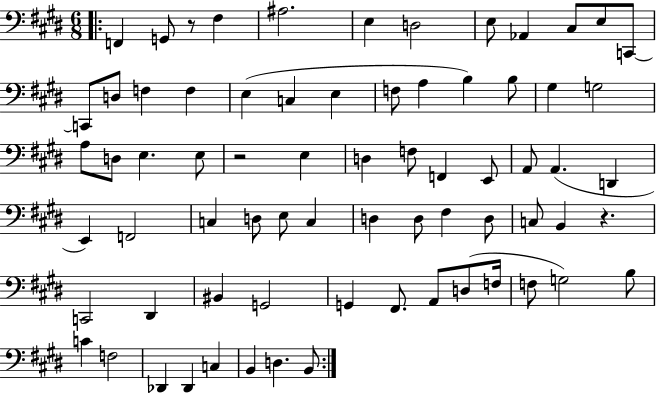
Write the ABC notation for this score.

X:1
T:
M:6/8
L:1/8
K:E clef=bass
|: =F,,2 =G,, z ^F,2 | ^A,6 | E,2 =D,4 | E, _A,,2 C, E, =C,,- |
=C,, =D, =F,2 =F,2 | (E,2 =C,2 E,2 | =F, A,2 B,2) B, | G,2 =G,4 |
A, =D, E,3 E, | z4 E,2 | =D,2 =F, =F,,2 E,, | A,, (A,,3 =D,,2 |
E,,2) =F,,4 | =C,2 =D, E, =C,2 | =D,2 =D, F,2 =D, | =C, B,,2 z3 |
=C,,4 D,,2 | ^B,,2 =G,,4 | =G,,2 F,,3/2 A,, (=D, =F,/2 | =F, =G,4) B, |
=C2 =F,4 | _D,,2 _D,,2 =C,2 | B,,2 =D,3 B,, :|